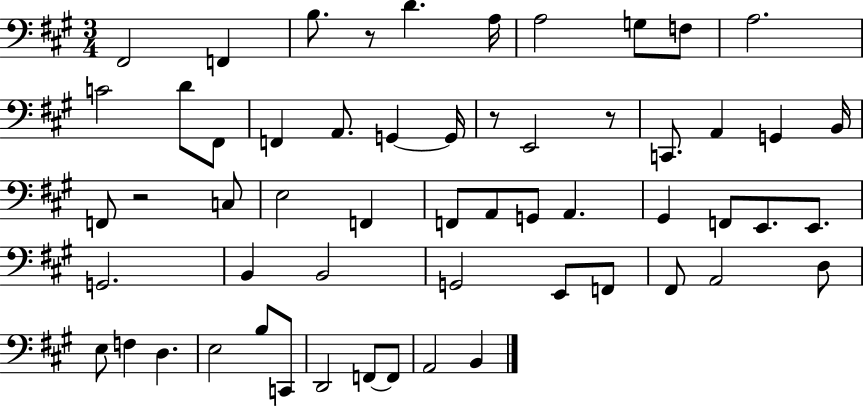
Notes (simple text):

F#2/h F2/q B3/e. R/e D4/q. A3/s A3/h G3/e F3/e A3/h. C4/h D4/e F#2/e F2/q A2/e. G2/q G2/s R/e E2/h R/e C2/e. A2/q G2/q B2/s F2/e R/h C3/e E3/h F2/q F2/e A2/e G2/e A2/q. G#2/q F2/e E2/e. E2/e. G2/h. B2/q B2/h G2/h E2/e F2/e F#2/e A2/h D3/e E3/e F3/q D3/q. E3/h B3/e C2/e D2/h F2/e F2/e A2/h B2/q